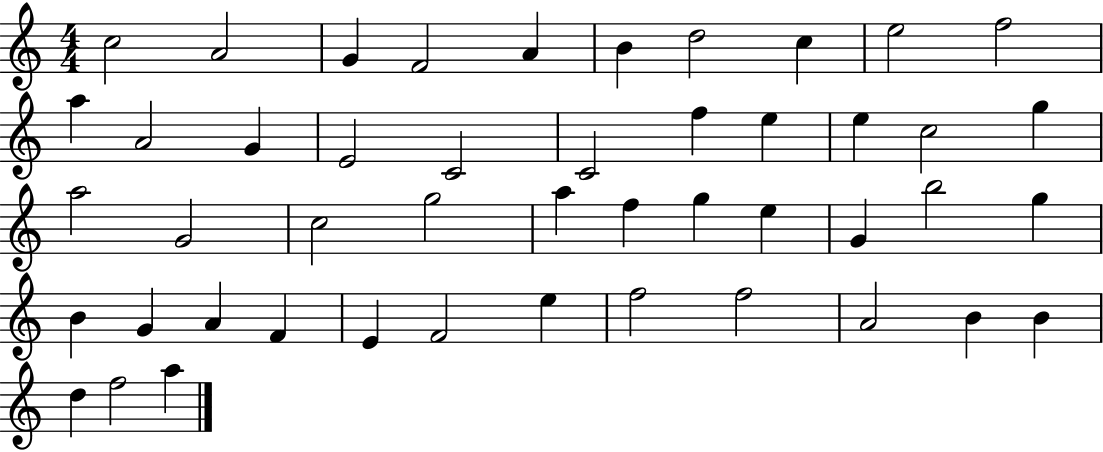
C5/h A4/h G4/q F4/h A4/q B4/q D5/h C5/q E5/h F5/h A5/q A4/h G4/q E4/h C4/h C4/h F5/q E5/q E5/q C5/h G5/q A5/h G4/h C5/h G5/h A5/q F5/q G5/q E5/q G4/q B5/h G5/q B4/q G4/q A4/q F4/q E4/q F4/h E5/q F5/h F5/h A4/h B4/q B4/q D5/q F5/h A5/q